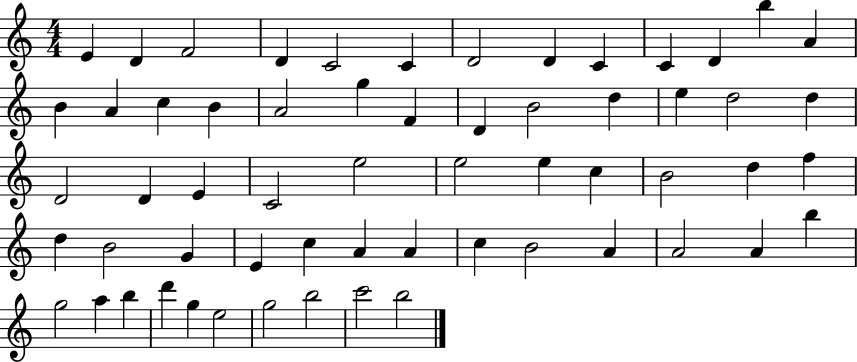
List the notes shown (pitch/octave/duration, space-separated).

E4/q D4/q F4/h D4/q C4/h C4/q D4/h D4/q C4/q C4/q D4/q B5/q A4/q B4/q A4/q C5/q B4/q A4/h G5/q F4/q D4/q B4/h D5/q E5/q D5/h D5/q D4/h D4/q E4/q C4/h E5/h E5/h E5/q C5/q B4/h D5/q F5/q D5/q B4/h G4/q E4/q C5/q A4/q A4/q C5/q B4/h A4/q A4/h A4/q B5/q G5/h A5/q B5/q D6/q G5/q E5/h G5/h B5/h C6/h B5/h